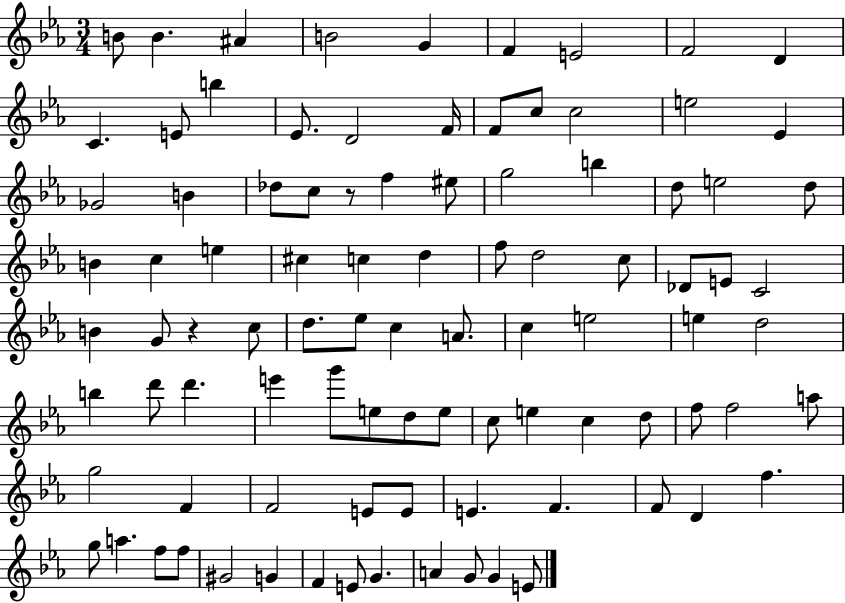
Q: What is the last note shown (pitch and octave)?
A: E4